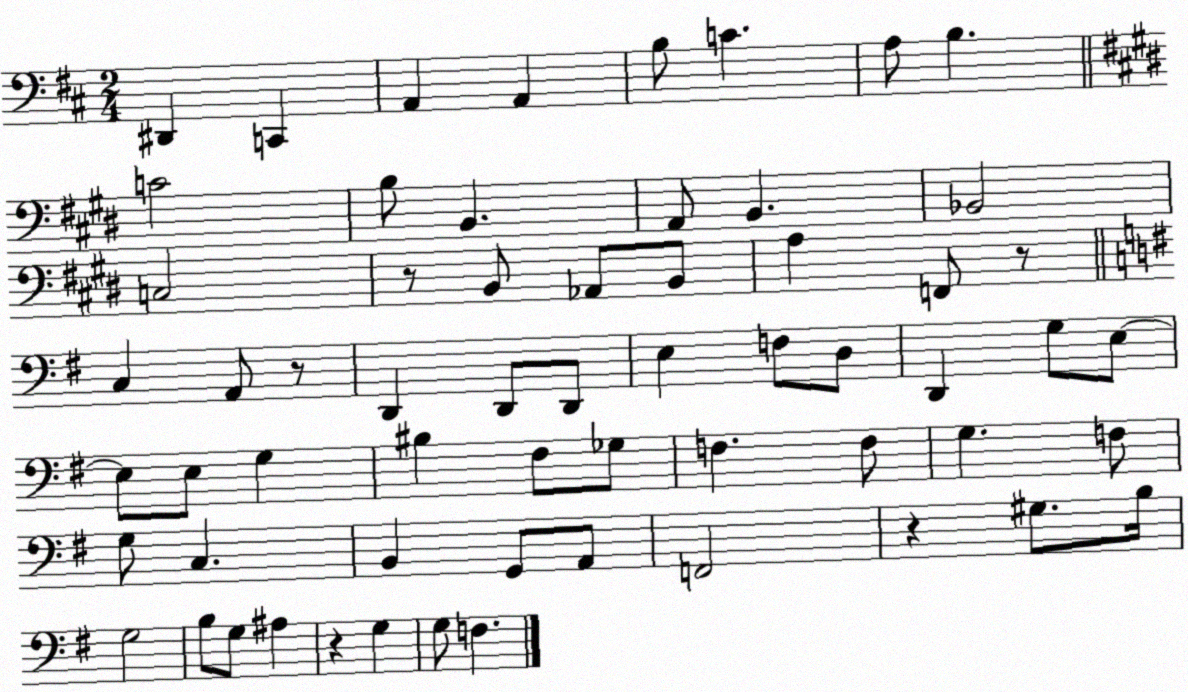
X:1
T:
M:2/4
L:1/8
K:D clef=bass
^D,,2 =C,,2 | A,,2 A,,2 | B, =C3 | A, B,3 ||
K:E clef=bass
=C4 | B, B,,3 | A,, B,,3 | _B,,4 |
=C,4 | z B,, _A,, B,, | A,2 =F,, z ||
K:Em clef=bass
C,2 A,, z | D,,2 D,, D,, | E,2 =F, D, | D,,2 G, E,- |
E, E, G,2 | ^B,2 F, _G, | =F,3 =F, | G,3 =F, |
G, C,3 | B,,2 G,, A,, | =F,,4 | z2 ^G,3/2 B,/2 |
G,4 | B, G, ^A,2 | z2 G,2 | G, =F,3 |]